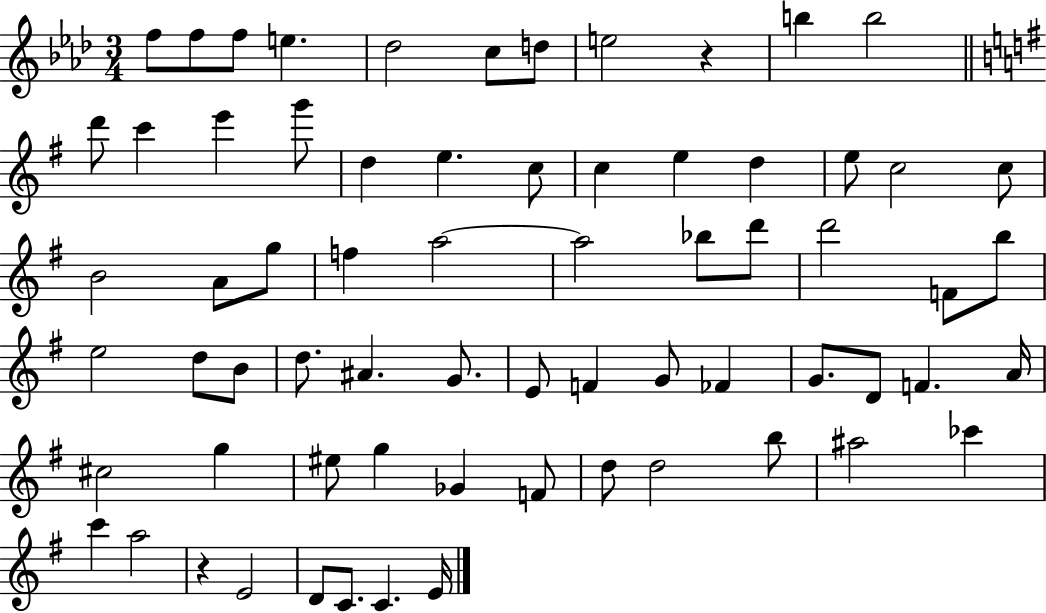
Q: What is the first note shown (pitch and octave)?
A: F5